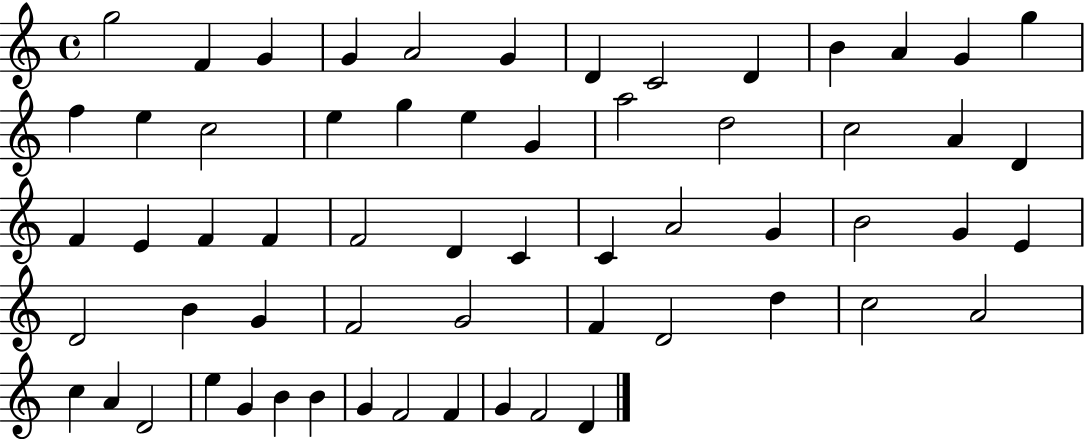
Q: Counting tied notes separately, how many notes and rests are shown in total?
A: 61